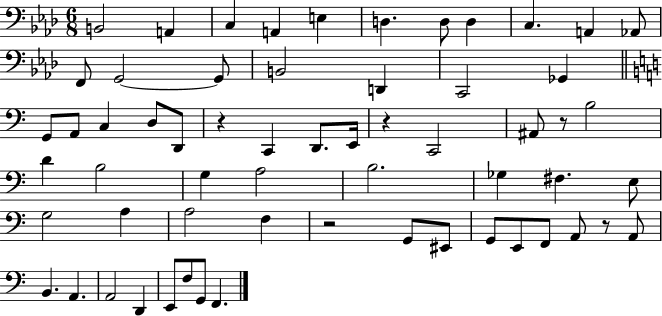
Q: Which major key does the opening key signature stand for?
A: Ab major